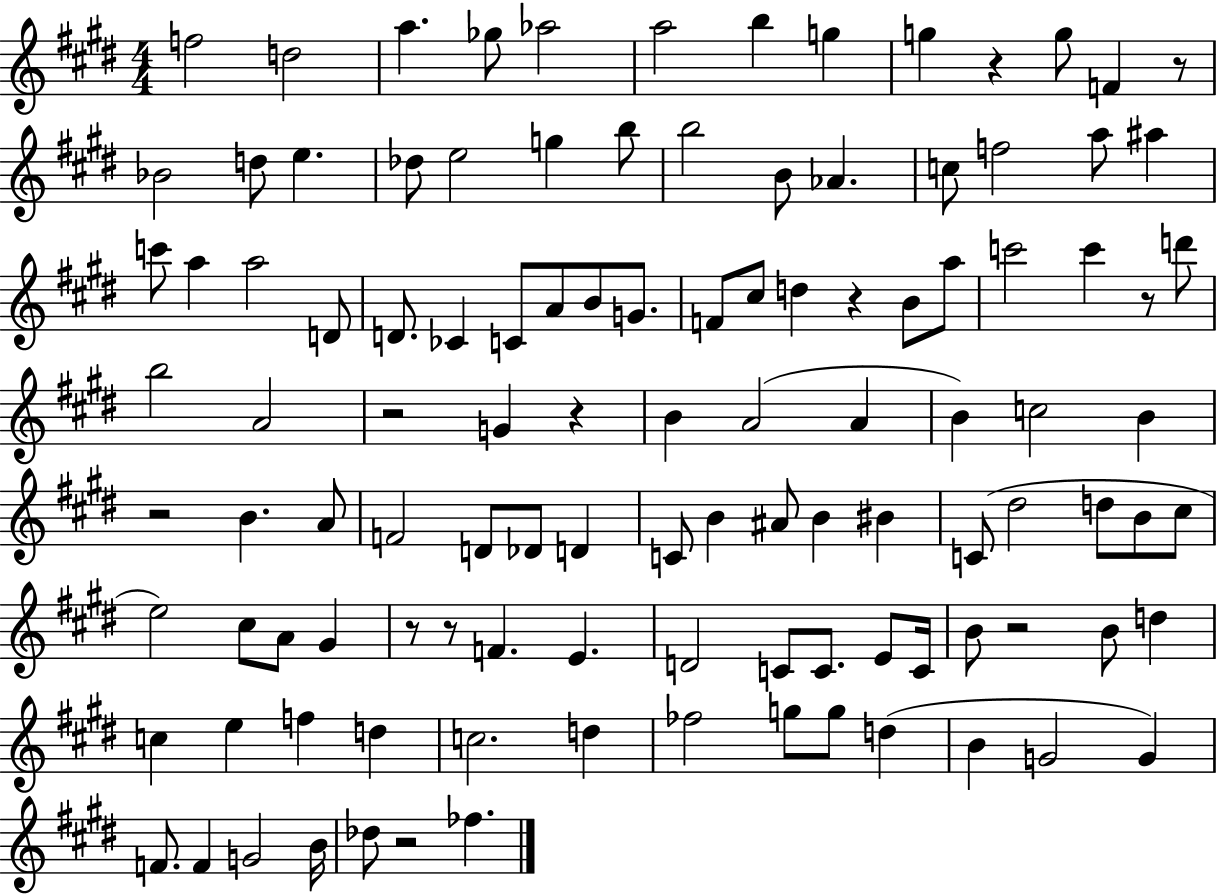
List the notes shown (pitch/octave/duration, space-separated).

F5/h D5/h A5/q. Gb5/e Ab5/h A5/h B5/q G5/q G5/q R/q G5/e F4/q R/e Bb4/h D5/e E5/q. Db5/e E5/h G5/q B5/e B5/h B4/e Ab4/q. C5/e F5/h A5/e A#5/q C6/e A5/q A5/h D4/e D4/e. Cb4/q C4/e A4/e B4/e G4/e. F4/e C#5/e D5/q R/q B4/e A5/e C6/h C6/q R/e D6/e B5/h A4/h R/h G4/q R/q B4/q A4/h A4/q B4/q C5/h B4/q R/h B4/q. A4/e F4/h D4/e Db4/e D4/q C4/e B4/q A#4/e B4/q B#4/q C4/e D#5/h D5/e B4/e C#5/e E5/h C#5/e A4/e G#4/q R/e R/e F4/q. E4/q. D4/h C4/e C4/e. E4/e C4/s B4/e R/h B4/e D5/q C5/q E5/q F5/q D5/q C5/h. D5/q Fb5/h G5/e G5/e D5/q B4/q G4/h G4/q F4/e. F4/q G4/h B4/s Db5/e R/h Fb5/q.